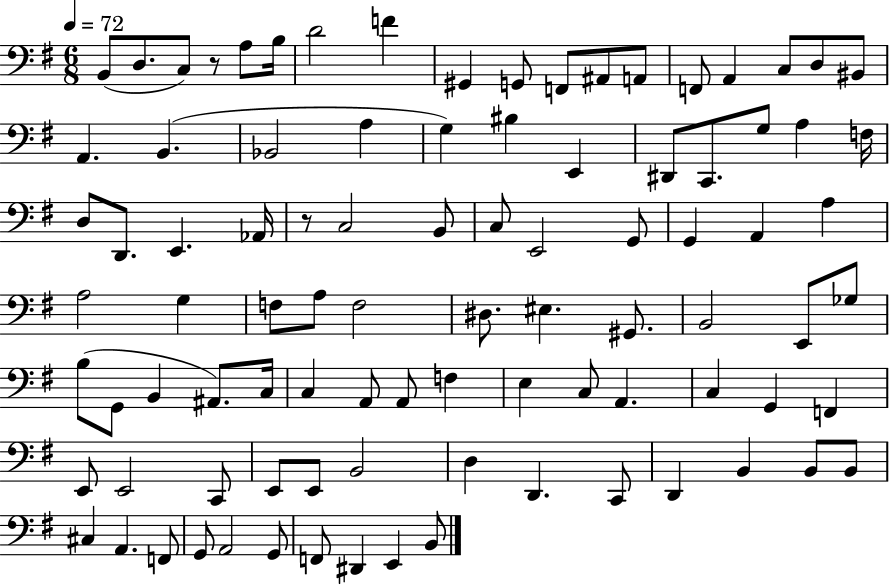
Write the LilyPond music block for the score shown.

{
  \clef bass
  \numericTimeSignature
  \time 6/8
  \key g \major
  \tempo 4 = 72
  b,8( d8. c8) r8 a8 b16 | d'2 f'4 | gis,4 g,8 f,8 ais,8 a,8 | f,8 a,4 c8 d8 bis,8 | \break a,4. b,4.( | bes,2 a4 | g4) bis4 e,4 | dis,8 c,8. g8 a4 f16 | \break d8 d,8. e,4. aes,16 | r8 c2 b,8 | c8 e,2 g,8 | g,4 a,4 a4 | \break a2 g4 | f8 a8 f2 | dis8. eis4. gis,8. | b,2 e,8 ges8 | \break b8( g,8 b,4 ais,8.) c16 | c4 a,8 a,8 f4 | e4 c8 a,4. | c4 g,4 f,4 | \break e,8 e,2 c,8 | e,8 e,8 b,2 | d4 d,4. c,8 | d,4 b,4 b,8 b,8 | \break cis4 a,4. f,8 | g,8 a,2 g,8 | f,8 dis,4 e,4 b,8 | \bar "|."
}